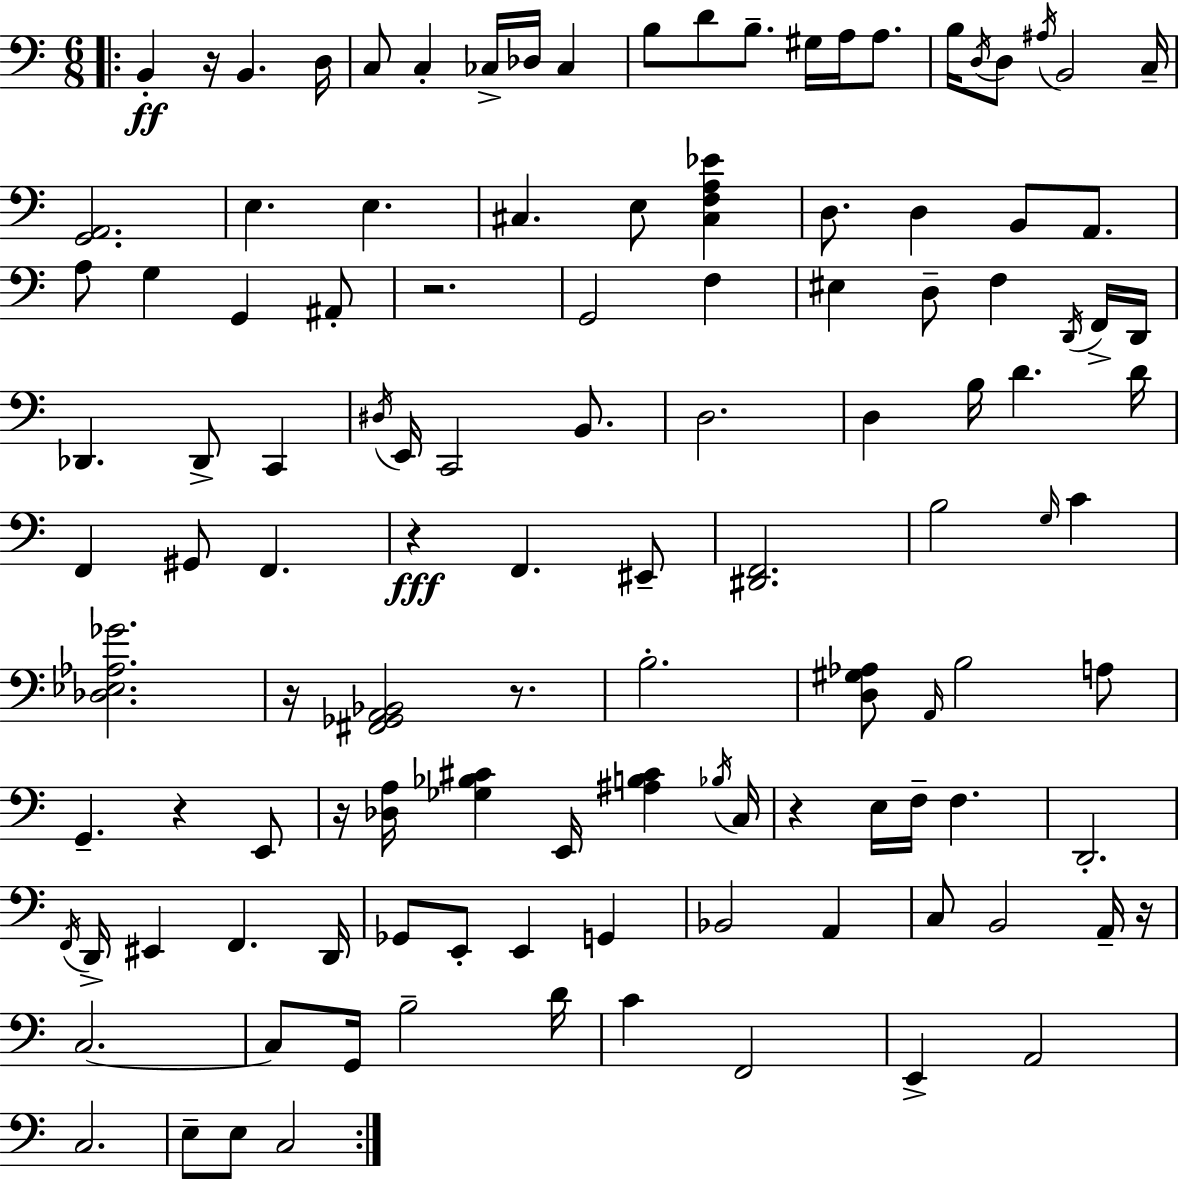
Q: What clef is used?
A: bass